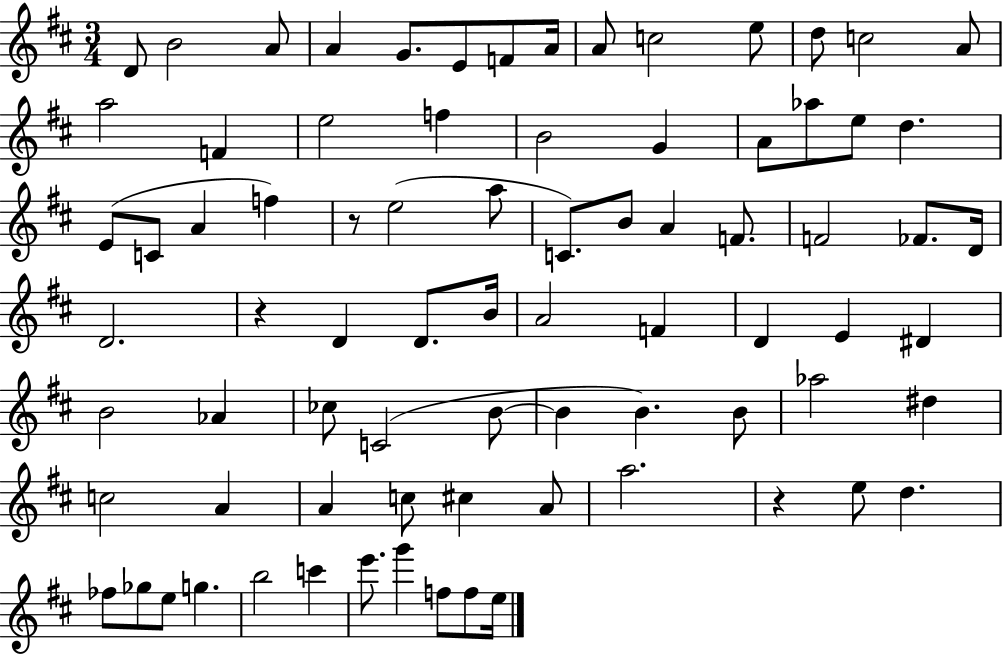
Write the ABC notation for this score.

X:1
T:
M:3/4
L:1/8
K:D
D B4 A | A2 G3/2 E =F A/2 | A =c4 e | d =c4 A |
a4 =F2 | e4 =f2 | B4 G2 | A _a e d3 |
(E =C A2 =f2) | z (e4 a | =C3/2) B A2 =F3/2 | =F4 _F3/2 D/2 |
D6 | z2 D2 D3/2 B/2 | A4 =F2 | D2 E2 ^D2 |
B4 _A2 | _c (=C4 B- | B2 B3) B | _a4 ^d2 |
=c4 A2 | A2 =c ^c2 A | a6 | z2 e d3 |
_f _g e =g3 | b4 =c'2 | e'3/2 g'2 =f =f e/2 |]